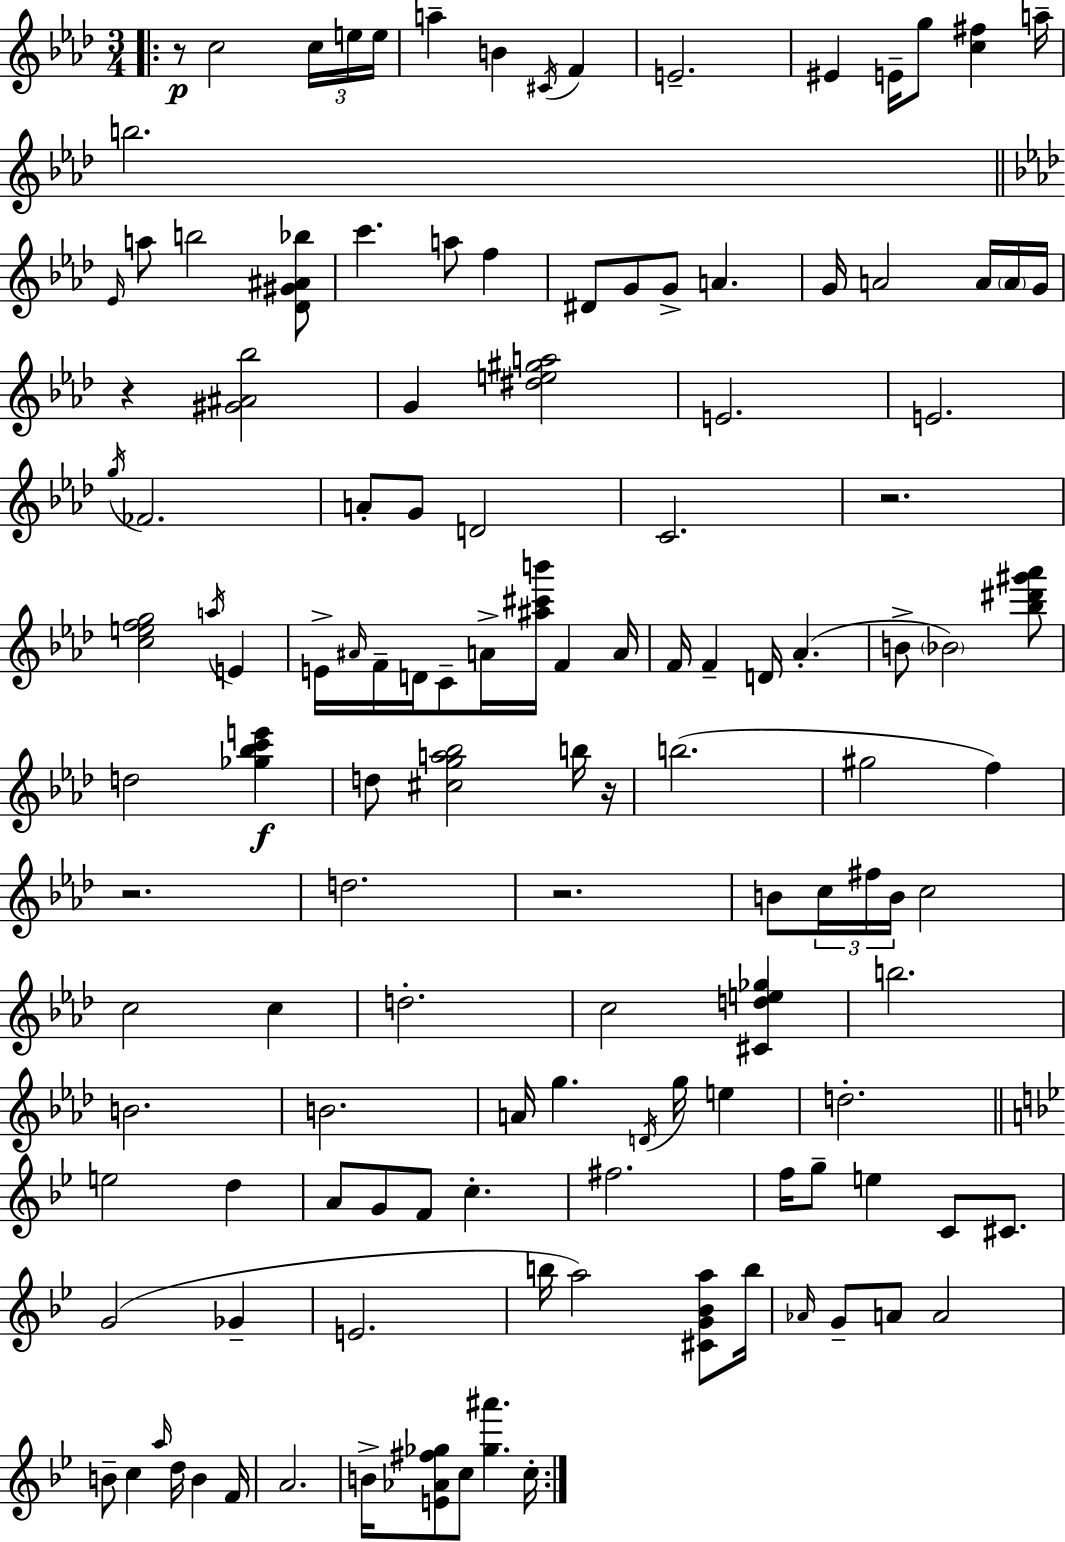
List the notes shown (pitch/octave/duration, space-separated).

R/e C5/h 3(C5/s E5/s E5/s) A5/q B4/q {C#4/s} F4/q E4/h. E#4/q E4/s G5/e [C5,F#5]/q A5/s B5/h. {Eb4/s} A5/e B5/h [Db4,G#4,A#4,Bb5]/e C6/q. A5/e F5/q D#4/e G4/e G4/e A4/q. G4/s A4/h A4/s A4/s G4/s R/q [G#4,A#4,Bb5]/h G4/q [D#5,E5,G#5,A5]/h E4/h. E4/h. {G5/s} Fb4/h. A4/e G4/e D4/h C4/h. R/h. [C5,E5,F5,G5]/h {A5/s} E4/q E4/s {A#4/s} F4/s D4/s C4/e A4/s [A#5,C#6,B6]/s F4/q A4/s F4/s F4/q D4/s Ab4/q. B4/e Bb4/h [Bb5,D#6,G#6,Ab6]/e D5/h [Gb5,Bb5,C6,E6]/q D5/e [C#5,G5,A5,Bb5]/h B5/s R/s B5/h. G#5/h F5/q R/h. D5/h. R/h. B4/e 3(C5/s F#5/s B4/s) C5/h C5/h C5/q D5/h. C5/h [C#4,D5,E5,Gb5]/q B5/h. B4/h. B4/h. A4/s G5/q. {D4/s} G5/s E5/q D5/h. E5/h D5/q A4/e G4/e F4/e C5/q. F#5/h. F5/s G5/e E5/q C4/e C#4/e. G4/h Gb4/q E4/h. B5/s A5/h [C#4,G4,Bb4,A5]/e B5/s {Ab4/s} G4/e A4/e A4/h B4/e C5/q {A5/s} D5/s B4/q F4/s A4/h. B4/s [E4,Ab4,F#5,Gb5]/e C5/e [Gb5,A#6]/q. C5/s